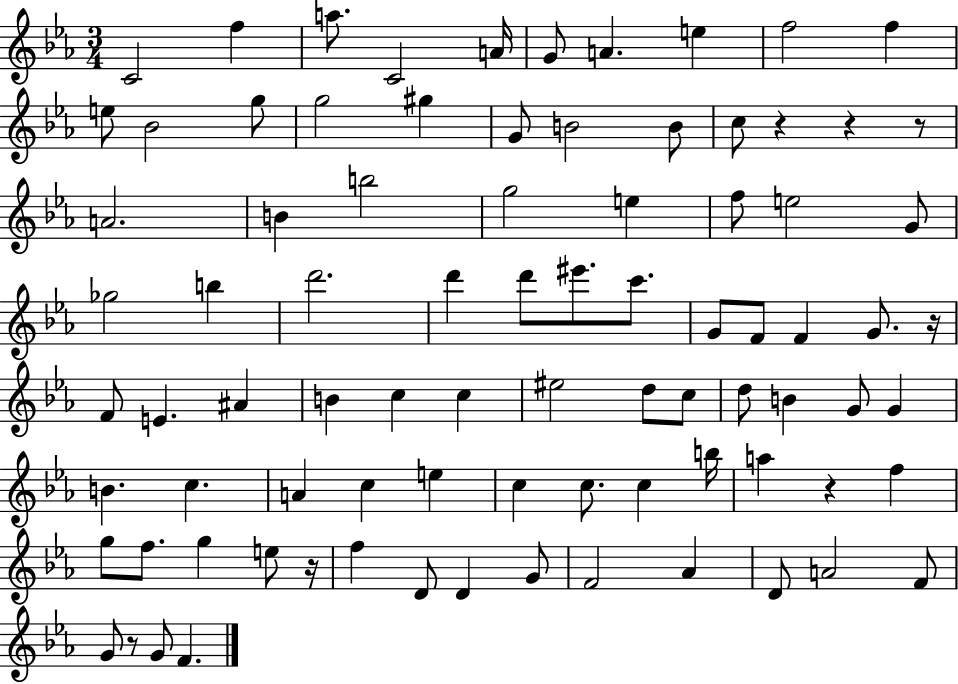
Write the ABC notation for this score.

X:1
T:
M:3/4
L:1/8
K:Eb
C4 f2 | =a3/2 C4 =A/2 | G =A3 =e2 | f4 f2 |
=e B4 g | g4 ^g2 | G =B4 =B | c z2 z2 z |
=A6 | =B2 =b4 | g4 =e2 | f =e4 G |
_g4 =b2 | d'6 | d'2 d' ^e'3/2 c'3/2 | G F F2 G3/2 z/2 |
F =E3 ^A2 | =B2 c2 c2 | ^e4 d c | d =B2 G G2 |
=B3 c3 | =A2 c2 =e2 | c2 c3/2 c2 =b/2 | =a2 z2 f2 |
g f3/2 g2 =e z/2 | f2 D D2 G | F4 A2 | D =A4 F |
G z G F3 |]